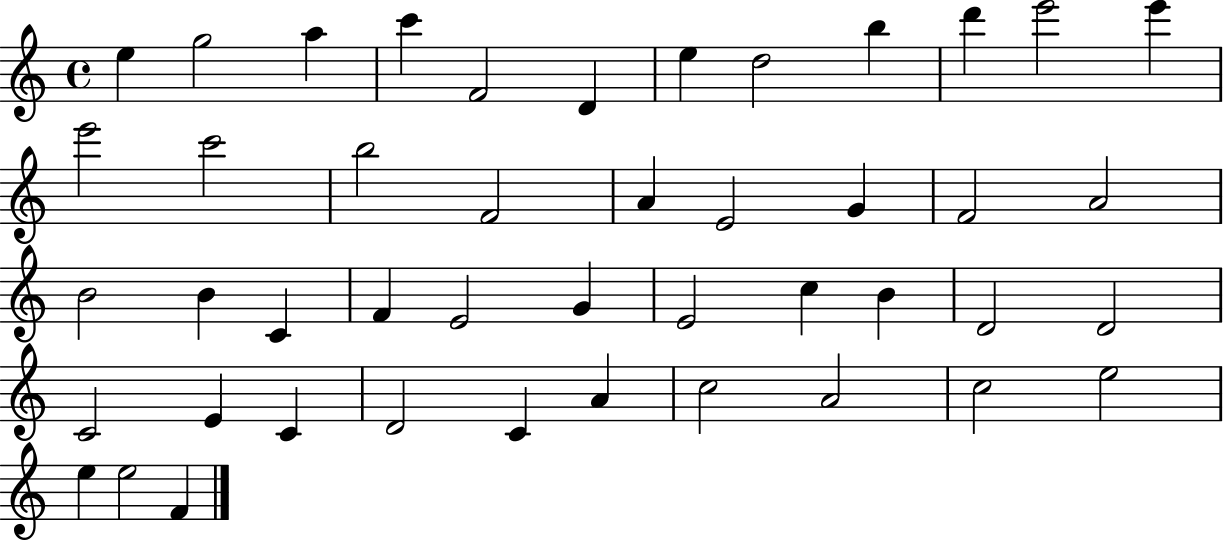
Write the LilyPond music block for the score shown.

{
  \clef treble
  \time 4/4
  \defaultTimeSignature
  \key c \major
  e''4 g''2 a''4 | c'''4 f'2 d'4 | e''4 d''2 b''4 | d'''4 e'''2 e'''4 | \break e'''2 c'''2 | b''2 f'2 | a'4 e'2 g'4 | f'2 a'2 | \break b'2 b'4 c'4 | f'4 e'2 g'4 | e'2 c''4 b'4 | d'2 d'2 | \break c'2 e'4 c'4 | d'2 c'4 a'4 | c''2 a'2 | c''2 e''2 | \break e''4 e''2 f'4 | \bar "|."
}